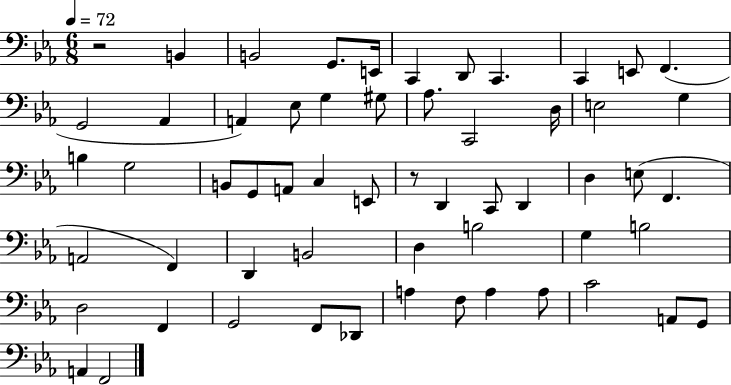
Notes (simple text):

R/h B2/q B2/h G2/e. E2/s C2/q D2/e C2/q. C2/q E2/e F2/q. G2/h Ab2/q A2/q Eb3/e G3/q G#3/e Ab3/e. C2/h D3/s E3/h G3/q B3/q G3/h B2/e G2/e A2/e C3/q E2/e R/e D2/q C2/e D2/q D3/q E3/e F2/q. A2/h F2/q D2/q B2/h D3/q B3/h G3/q B3/h D3/h F2/q G2/h F2/e Db2/e A3/q F3/e A3/q A3/e C4/h A2/e G2/e A2/q F2/h